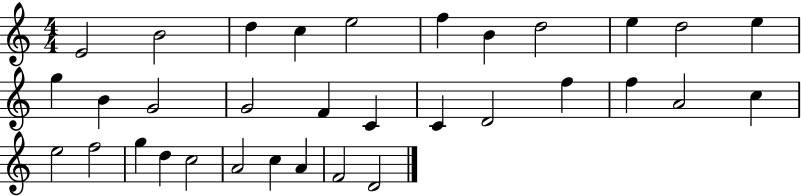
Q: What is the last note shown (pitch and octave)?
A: D4